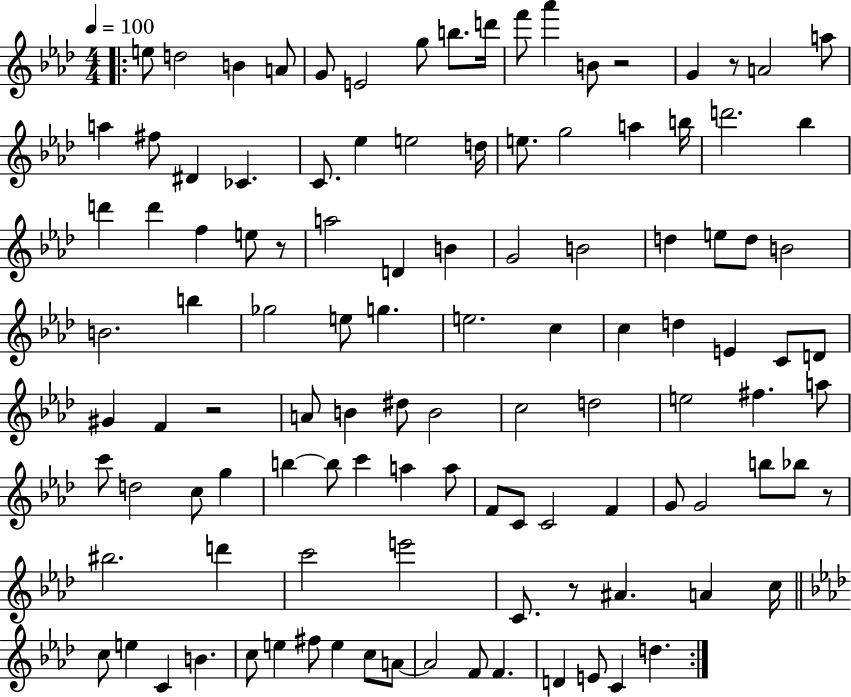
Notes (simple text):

E5/e D5/h B4/q A4/e G4/e E4/h G5/e B5/e. D6/s F6/e Ab6/q B4/e R/h G4/q R/e A4/h A5/e A5/q F#5/e D#4/q Cb4/q. C4/e. Eb5/q E5/h D5/s E5/e. G5/h A5/q B5/s D6/h. Bb5/q D6/q D6/q F5/q E5/e R/e A5/h D4/q B4/q G4/h B4/h D5/q E5/e D5/e B4/h B4/h. B5/q Gb5/h E5/e G5/q. E5/h. C5/q C5/q D5/q E4/q C4/e D4/e G#4/q F4/q R/h A4/e B4/q D#5/e B4/h C5/h D5/h E5/h F#5/q. A5/e C6/e D5/h C5/e G5/q B5/q B5/e C6/q A5/q A5/e F4/e C4/e C4/h F4/q G4/e G4/h B5/e Bb5/e R/e B#5/h. D6/q C6/h E6/h C4/e. R/e A#4/q. A4/q C5/s C5/e E5/q C4/q B4/q. C5/e E5/q F#5/e E5/q C5/e A4/e A4/h F4/e F4/q. D4/q E4/e C4/q D5/q.